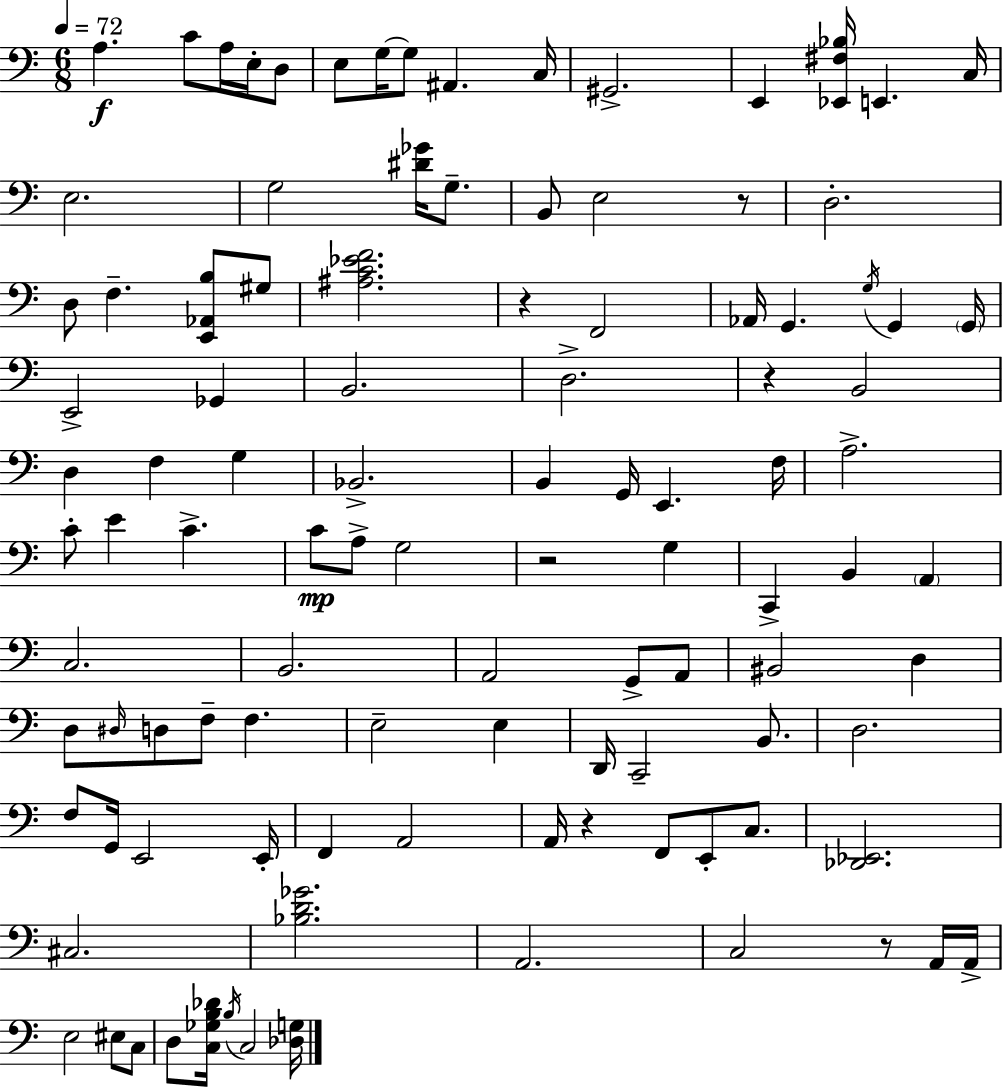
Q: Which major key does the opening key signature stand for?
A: C major